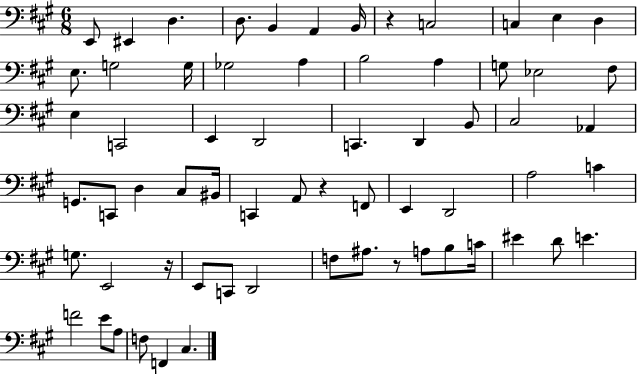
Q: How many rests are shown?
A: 4